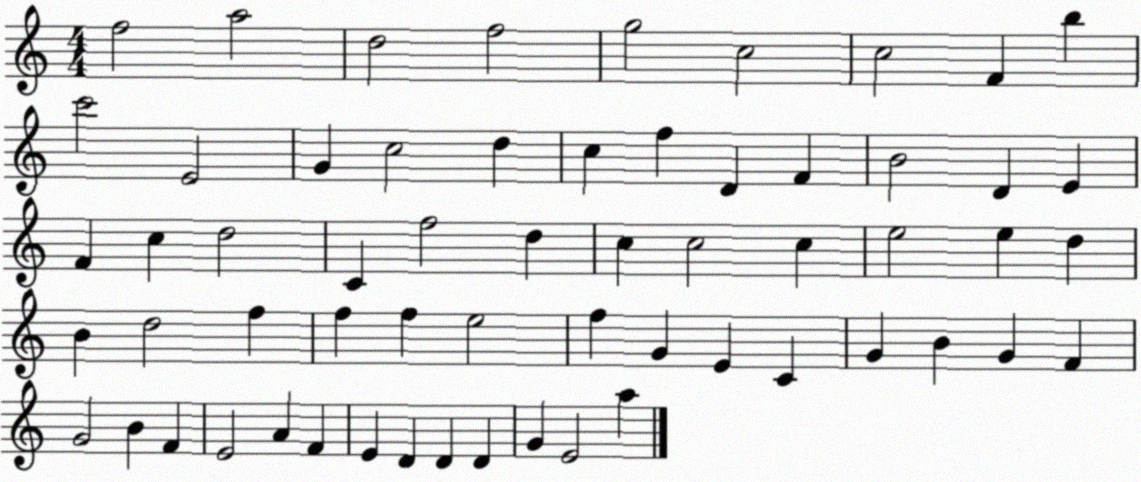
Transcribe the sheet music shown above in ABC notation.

X:1
T:
M:4/4
L:1/8
K:C
f4 a4 | d4 f4 | g4 c4 | c4 F2 b2 |
c'4 E4 | G2 c4 d2 | c2 f2 D2 F2 | B4 D2 E2 |
F2 c2 d4 | C2 f4 d2 | c2 c4 c2 | e4 e2 d2 |
B2 d4 f2 | f2 f2 e4 | f2 G2 E2 C2 | G2 B2 G2 F2 |
G4 B2 F2 | E4 A2 F2 | E2 D2 D2 D2 | G2 E4 a2 |]